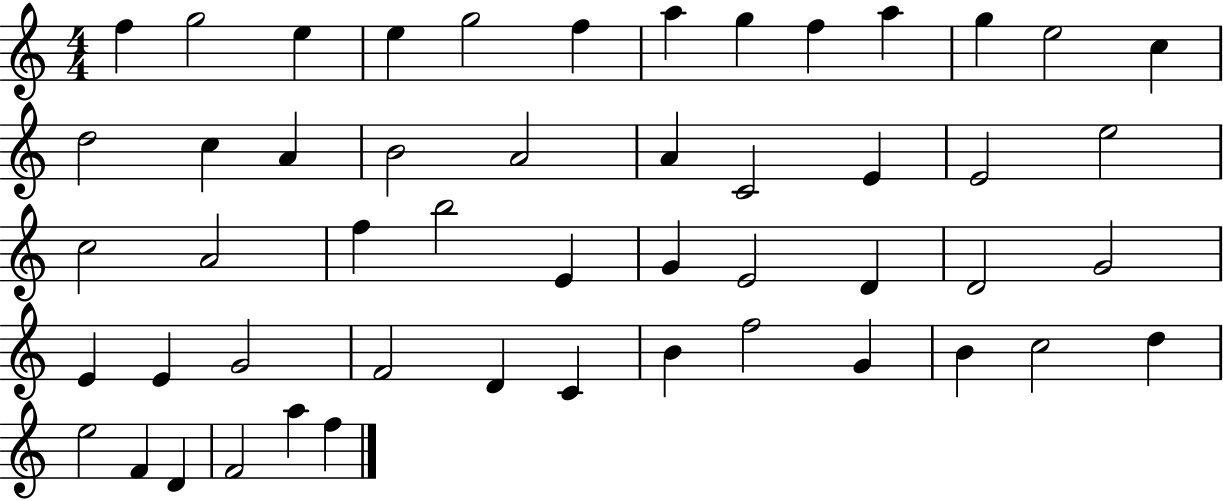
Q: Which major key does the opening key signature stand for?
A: C major